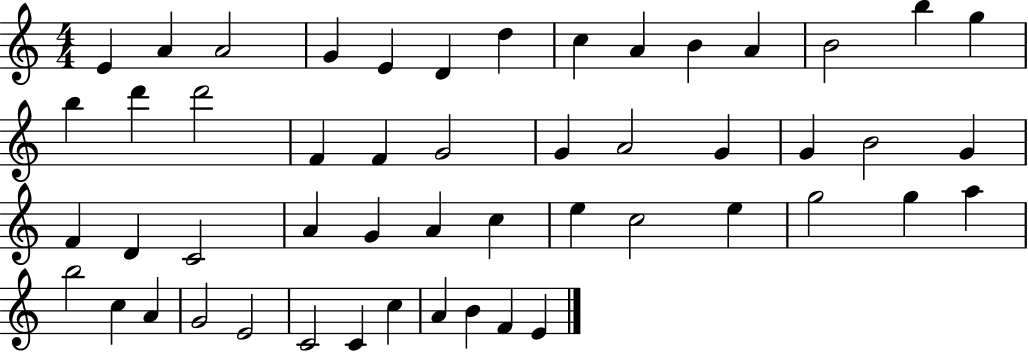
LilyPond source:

{
  \clef treble
  \numericTimeSignature
  \time 4/4
  \key c \major
  e'4 a'4 a'2 | g'4 e'4 d'4 d''4 | c''4 a'4 b'4 a'4 | b'2 b''4 g''4 | \break b''4 d'''4 d'''2 | f'4 f'4 g'2 | g'4 a'2 g'4 | g'4 b'2 g'4 | \break f'4 d'4 c'2 | a'4 g'4 a'4 c''4 | e''4 c''2 e''4 | g''2 g''4 a''4 | \break b''2 c''4 a'4 | g'2 e'2 | c'2 c'4 c''4 | a'4 b'4 f'4 e'4 | \break \bar "|."
}